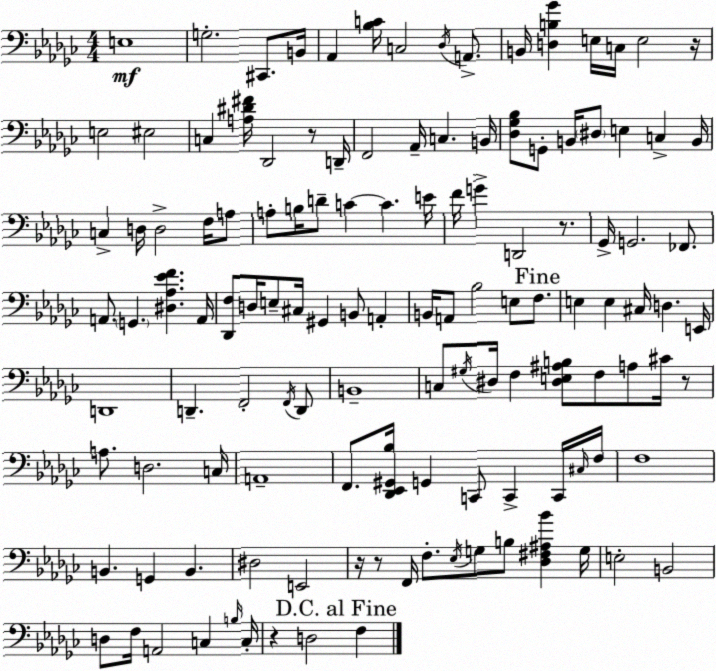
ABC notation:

X:1
T:
M:4/4
L:1/8
K:Ebm clef=bass
!mf!=E,8 | .=G,6 ^C,,3/2 =B,,/2 | A,,2 [B,=C]/2 =C,4 {/D,/2} !accent!=A,,3/2 | =B,,/2 [=D,=B,G]2 =E,/2 =C,/2 =E,4 z/2 |
=E,4 ^E,4 | =C,2 [=A,^D^F]/2 _D,,4 z !tenuto!=D,,/2 | F,,4 !tenuto!A,,/2 =C,3 =B,,/2 | [D,G,B,] .=G,, =B,,/2 ^D, =E,2 !accent!=C,2 =B,,/2 |
!accent!=C,2 =D,/2 !accent!=D,4 F,/2 =A, | .=A, =B,/2 !tenuto!=D =C2- =C3 =E/2 | F/2 !accent!=G2 =D,,4 z3/2 | !accent!G,,/2 =G,,6 _F,,3/2 |
=A,,3/2 =G,,3 [^D,_A,EF]3 =A,,/2 | [D,,F,] =D,/2 !tenuto!=E, ^C,/2 ^G,,2 =B,, .=A,,2 | =B,,/2 =A,, _B,4 =E, F,3/2 "^Fine"| =E,2 =E,2 ^C,/2 =D,3 =E,,/2 |
=D,,8 | !tenuto!=D,,3 .F,,4 {/F,,/2} =D,, | !tenuto!=B,,8 | =C, {/^G,/2} ^D,/2 F,2 [^D,=E,^A,=B,] F, =A, ^C/2 z |
=A,3/2 =D,6 =C,/2 | !tenuto!=A,,8 | F,,3/2 [D,,E,,^G,,B,]/2 =G,,2 =C,, !accent!=C,,2 =C,,/2 {^C,/2} F,/2 | F,8 |
=B,,3 =G,,2 =B,,3 | ^D,4 =E,,4 | z/2 z F,,/2 .F,3/2 {/E,/2} =G, =B, [D,^F,^A,_B]2 =G,/2 | .=E,4 =B,,4 |
=D, F,/2 =A,,4 =C,2 {=B,/2} .=C,/2 | z2 =D,4 F,2 "^D.C. al Fine"|]